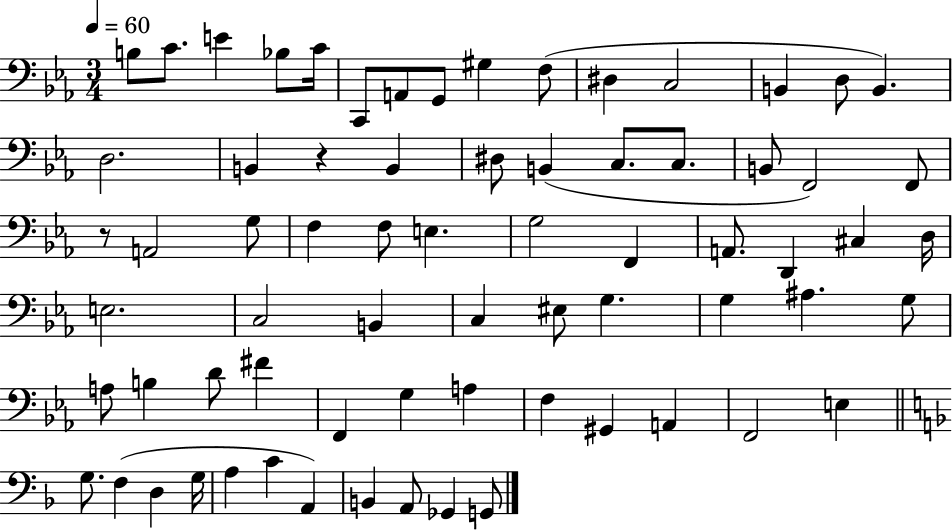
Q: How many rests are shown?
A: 2